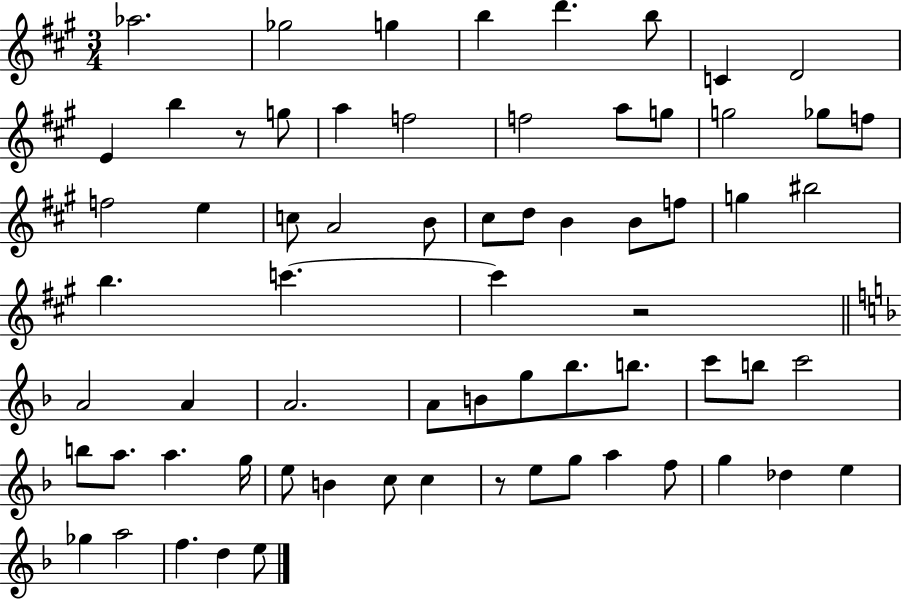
X:1
T:
M:3/4
L:1/8
K:A
_a6 | _g4 =g2 | b2 d'3 b | =C2 D4 |
E2 b2 z =g | a2 =f4 | =f4 a =g | =g4 _g =f |
=f4 e2 | =c A4 B | c d B2 B =f | =g2 ^b4 |
b3 =c'3- | =c'2 z4 ||
K:Dm
A4 A2 | A6 | A =B g _b3/2 =b3/2 | c' =b c'4 |
=b a3/2 a3 g/2 | e =B2 c c2 | z e g a2 f | g2 _d2 e2 |
_g2 a4 | f3 d2 e |]